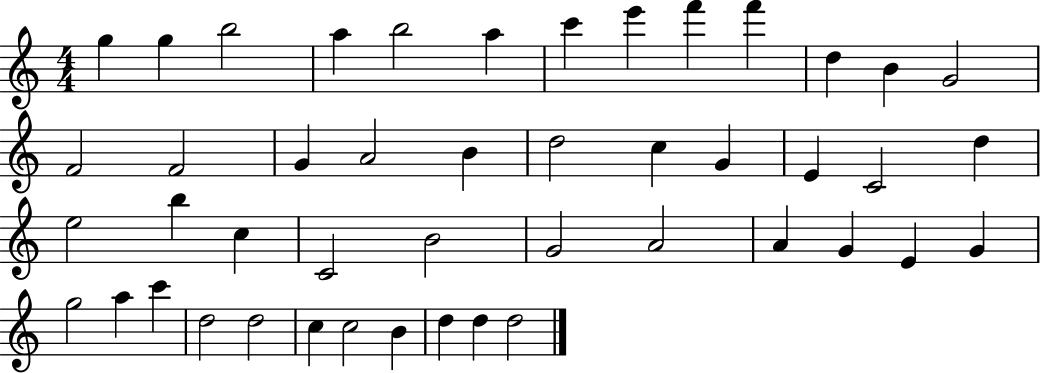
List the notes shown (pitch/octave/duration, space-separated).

G5/q G5/q B5/h A5/q B5/h A5/q C6/q E6/q F6/q F6/q D5/q B4/q G4/h F4/h F4/h G4/q A4/h B4/q D5/h C5/q G4/q E4/q C4/h D5/q E5/h B5/q C5/q C4/h B4/h G4/h A4/h A4/q G4/q E4/q G4/q G5/h A5/q C6/q D5/h D5/h C5/q C5/h B4/q D5/q D5/q D5/h